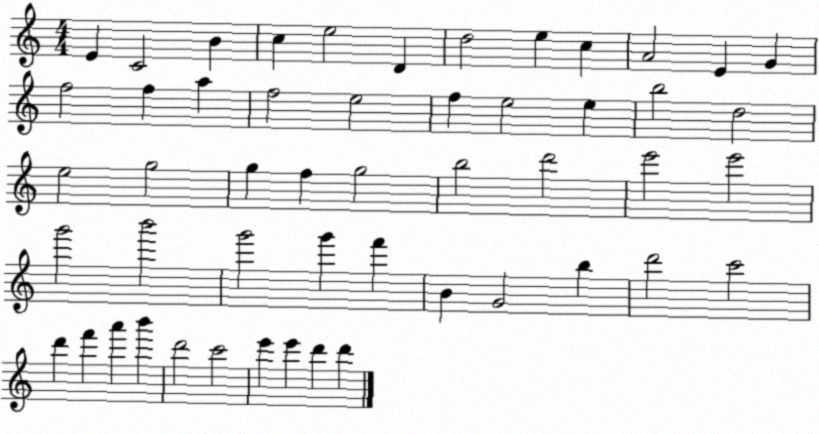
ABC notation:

X:1
T:
M:4/4
L:1/8
K:C
E2 C4 B2 | c2 e4 D2 | d4 e2 c2 | A4 E2 G2 |
f4 f2 a2 | f4 e4 | f2 e4 e2 | b4 d4 |
e4 g4 | g2 f2 g4 | b4 d'4 | e'4 e'4 |
g'4 b'4 | g'4 g'2 f'2 | B2 G4 b2 | d'4 c'4 |
d'2 f'2 a'2 b'2 | d'4 c'4 | e'2 e'2 d'2 d'2 |]